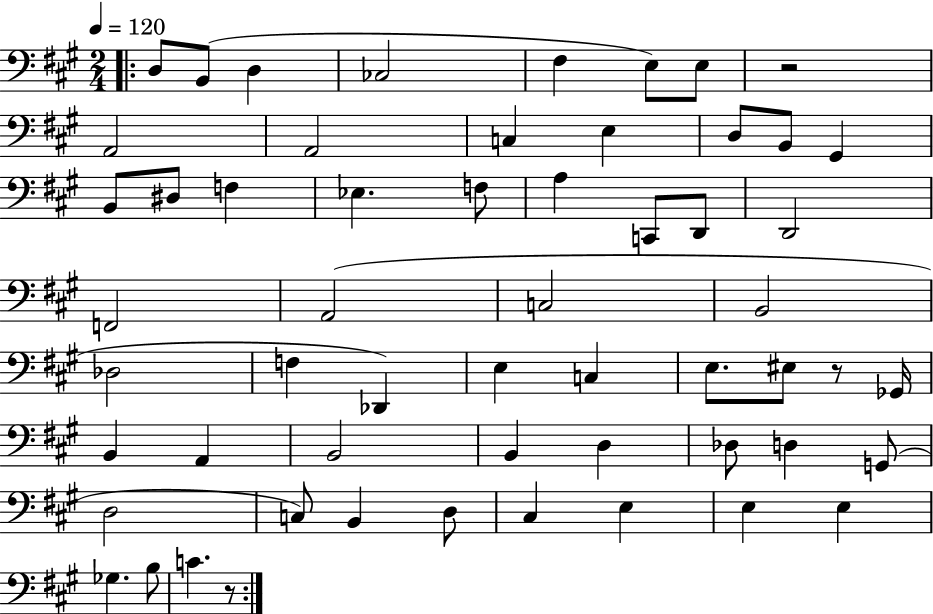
X:1
T:
M:2/4
L:1/8
Q:1/4=120
K:A clef=bass
|: D, (B,, D,2 | _C,4 | F,2 E,) E, | z4 |
A,,4 | A,,4 | =C,2 E,2 | D, B,, G,,2 |
B,, ^D, =F,2 | _E,3 =F, | A,2 =C,, D,, | D,,4 |
=F,,4 | (A,,4 | =C,4 | B,,4 |
_D,4 | =F,2 _D,,2) | E,2 =C,2 | E,3/2 ^E, z _G,,/2 |
B,,2 A,,2 | B,,4 | B,,2 D,2 | _D, =D,2 (=G,, |
D,4 | =C,) B,,2 D, | C,2 E,2 | E,2 E,2 |
_G,3 B, | =C3 z :|